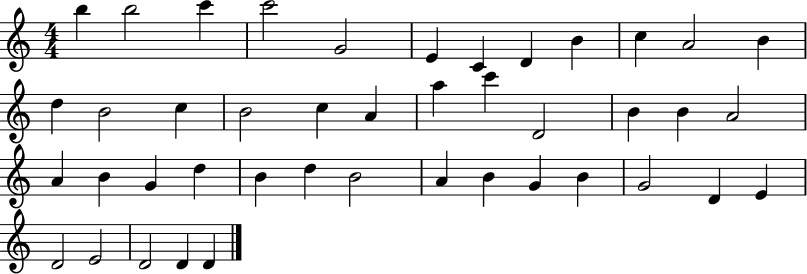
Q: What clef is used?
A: treble